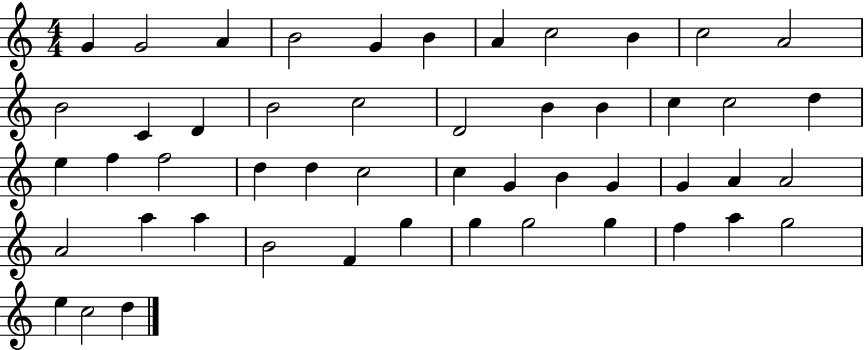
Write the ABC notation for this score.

X:1
T:
M:4/4
L:1/8
K:C
G2 G4 A2 | B4 G2 B2 | A2 c4 B2 | c4 A4 |
B4 C2 D2 | B4 c4 | D4 B2 B2 | c2 c4 d2 |
e2 f2 f4 | d2 d2 c4 | c2 G2 B2 G2 | G2 A2 A4 |
A4 a2 a2 | B4 F2 g2 | g2 g4 g2 | f2 a2 g4 |
e2 c4 d2 |]